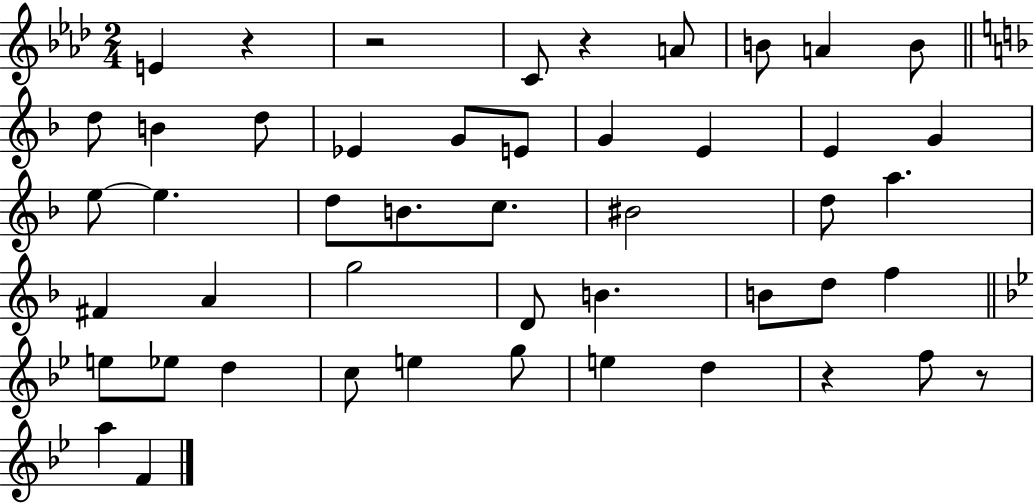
E4/q R/q R/h C4/e R/q A4/e B4/e A4/q B4/e D5/e B4/q D5/e Eb4/q G4/e E4/e G4/q E4/q E4/q G4/q E5/e E5/q. D5/e B4/e. C5/e. B#4/h D5/e A5/q. F#4/q A4/q G5/h D4/e B4/q. B4/e D5/e F5/q E5/e Eb5/e D5/q C5/e E5/q G5/e E5/q D5/q R/q F5/e R/e A5/q F4/q